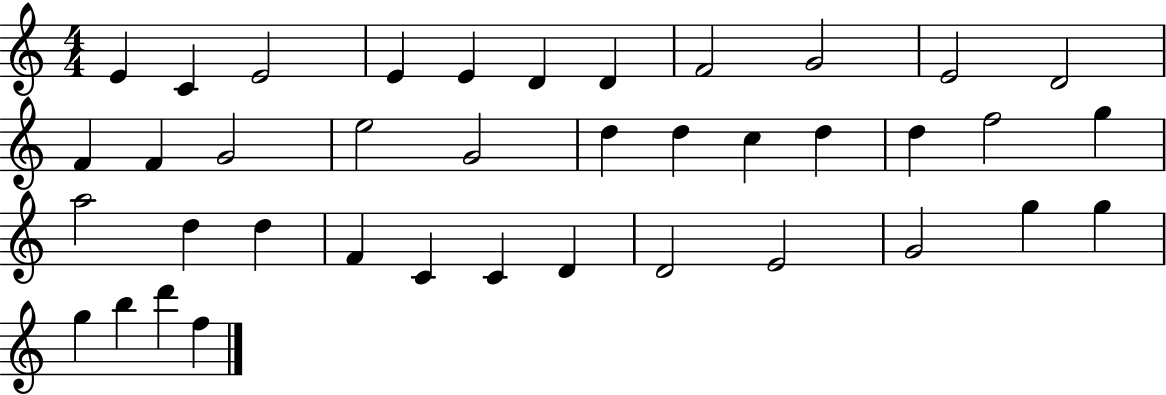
{
  \clef treble
  \numericTimeSignature
  \time 4/4
  \key c \major
  e'4 c'4 e'2 | e'4 e'4 d'4 d'4 | f'2 g'2 | e'2 d'2 | \break f'4 f'4 g'2 | e''2 g'2 | d''4 d''4 c''4 d''4 | d''4 f''2 g''4 | \break a''2 d''4 d''4 | f'4 c'4 c'4 d'4 | d'2 e'2 | g'2 g''4 g''4 | \break g''4 b''4 d'''4 f''4 | \bar "|."
}